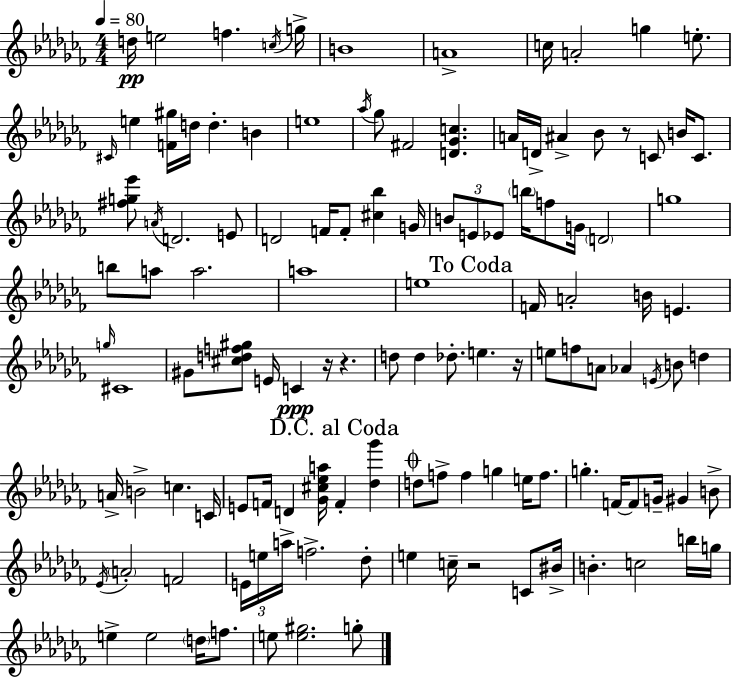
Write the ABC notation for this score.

X:1
T:
M:4/4
L:1/8
Q:1/4=80
K:Abm
!pp!=d/2 =e4 =f3 {/=c/2} !accent!=g/2 | =B8 | !accent!=A8 | =c/2 .=A4 =g2 .=e3/2 |
{^C/2} =e2 [=F^g]/2 =d/2 .=d3 =B2 | =e8 | {/a/2} g ^F4 [=DG=c]3 | =A/2 !accent!=D/2 !accent!^A2 B z =C =B/2 =C3/2 |
[^f=ge'] {/=A/2} =D6 =E | =D4 =F/2 .=F [^cb]2 =G/2 | (3=B =E _E =b/2 =f =G/2 =D4 | =g8 |
=b =a =a6 | =a8 | =e8 "^To Coda"| =F/2 .=A4 =B/2 =E3 |
{=g/2} ^C8 | ^G [^c=d=f^g] =E/2 !ppp!=C2 z/2 z3 | =d =d2 ._d3/2 =e3 z/2 | =e =f =A _A2 {/=E/2} =B =d2 |
!accent!=A/2 !accent!=B4 =c3 =C/2 | =E =F/2 =D2 [G^c_e=a]/2 .=F2 [_dg']2 "^D.C. al Coda"| !coda!=d !accent!=f =f2 =g2 =e/2 =f3/2 | .=g3 =F/2- =F !tenuto!=G/2 ^G2 !accent!=B |
{/E/2} .=A4 =F4 | (3=E/2 =e/2 !accent!=a/2 !accent!=f6 .d | =e2 !tenuto!=c/2 z4 =C !accent!^B/2 | .=B3 =c4 =b/2 =g/2 |
!accent!=e2 =e4 =d/2 =f3/2 | =e [=e^g]6 .=g |]